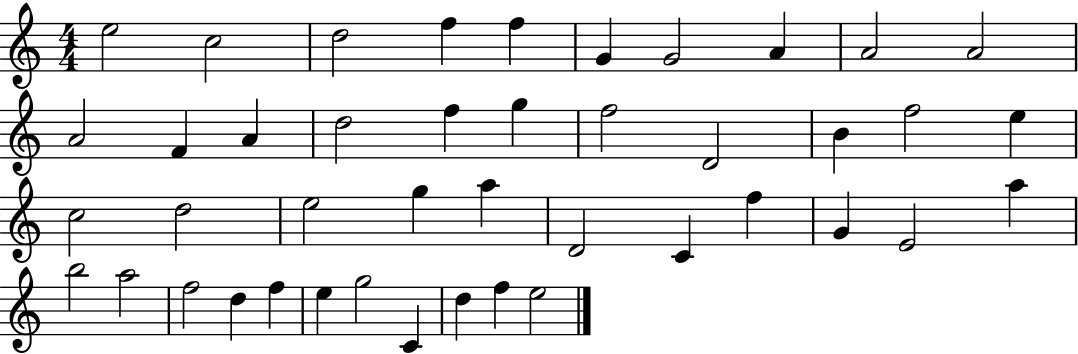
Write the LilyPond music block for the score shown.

{
  \clef treble
  \numericTimeSignature
  \time 4/4
  \key c \major
  e''2 c''2 | d''2 f''4 f''4 | g'4 g'2 a'4 | a'2 a'2 | \break a'2 f'4 a'4 | d''2 f''4 g''4 | f''2 d'2 | b'4 f''2 e''4 | \break c''2 d''2 | e''2 g''4 a''4 | d'2 c'4 f''4 | g'4 e'2 a''4 | \break b''2 a''2 | f''2 d''4 f''4 | e''4 g''2 c'4 | d''4 f''4 e''2 | \break \bar "|."
}